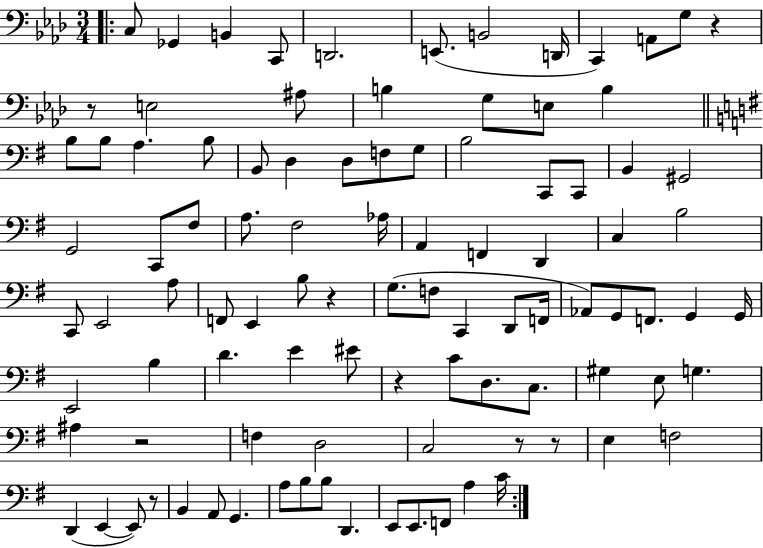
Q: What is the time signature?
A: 3/4